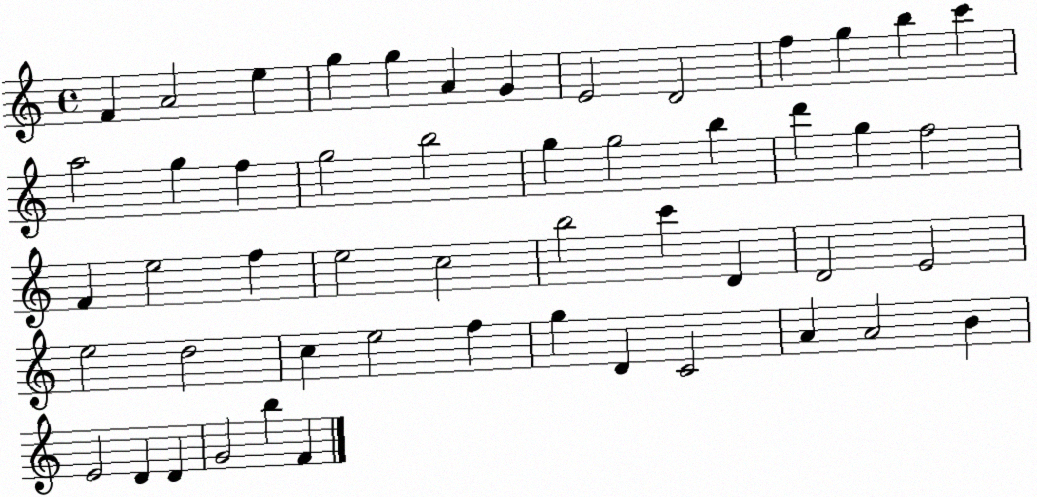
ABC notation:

X:1
T:
M:C
L:1/8
K:C
F2 A4 e2 | g2 g2 A2 G2 | E4 D4 | f2 g2 b2 c'2 |
a4 g2 f2 | g4 b4 | g2 g4 b2 | d'2 g2 f4 |
F2 e4 f2 | e4 c4 | b4 c'2 D2 | D4 E4 |
e4 d4 | c2 e4 f2 | g2 D2 C4 | A2 A4 B2 |
E4 D2 D2 | G4 b2 F2 |]